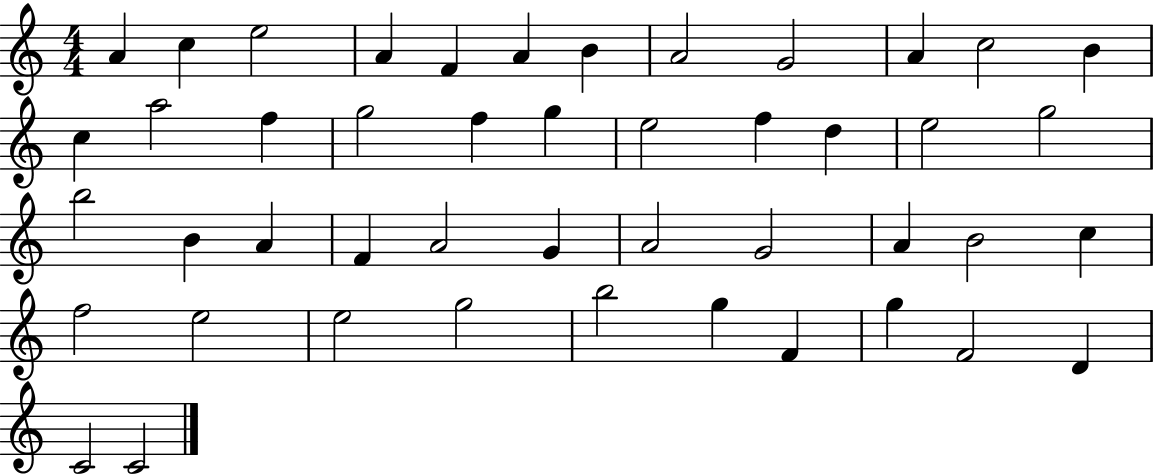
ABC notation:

X:1
T:
M:4/4
L:1/8
K:C
A2 c2 e4 | A2 F2 A2 B2 | A4 G4 | A2 c4 B2 |
c2 a4 f2 | g4 f2 g2 | e4 f2 d2 | e4 g4 |
b4 B2 A2 | F2 A4 G2 | A4 G4 | A2 B4 c2 |
f4 e4 | e4 g4 | b4 g2 F2 | g2 F4 D2 |
C4 C4 |]